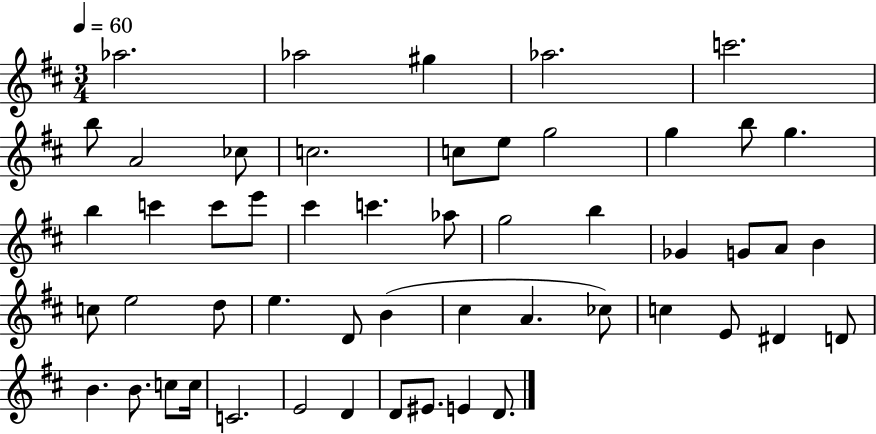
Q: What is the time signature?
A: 3/4